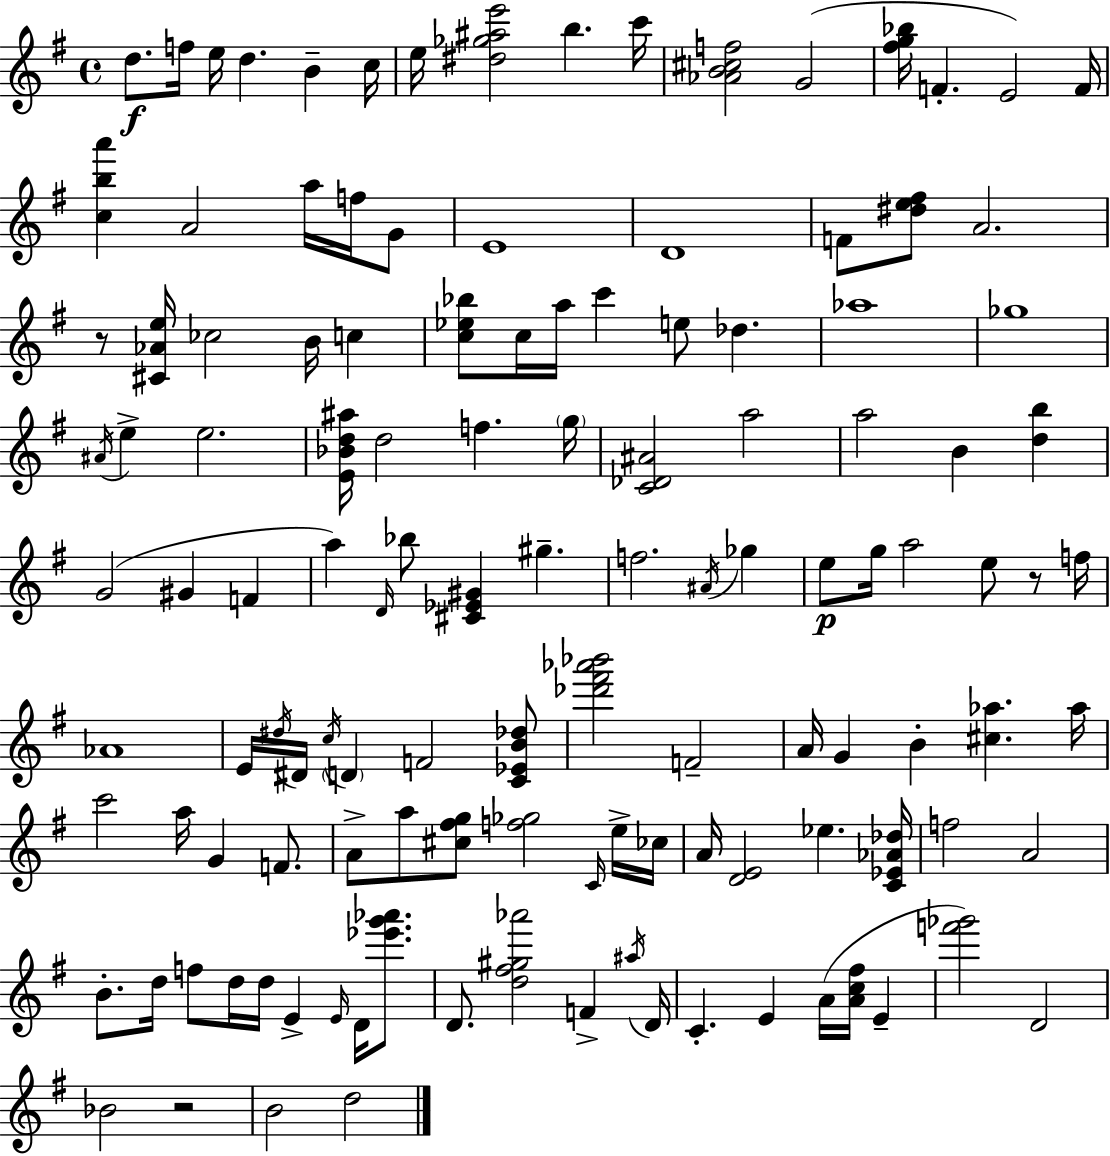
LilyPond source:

{
  \clef treble
  \time 4/4
  \defaultTimeSignature
  \key e \minor
  d''8.\f f''16 e''16 d''4. b'4-- c''16 | e''16 <dis'' ges'' ais'' e'''>2 b''4. c'''16 | <aes' b' cis'' f''>2 g'2( | <fis'' g'' bes''>16 f'4.-. e'2) f'16 | \break <c'' b'' a'''>4 a'2 a''16 f''16 g'8 | e'1 | d'1 | f'8 <dis'' e'' fis''>8 a'2. | \break r8 <cis' aes' e''>16 ces''2 b'16 c''4 | <c'' ees'' bes''>8 c''16 a''16 c'''4 e''8 des''4. | aes''1 | ges''1 | \break \acciaccatura { ais'16 } e''4-> e''2. | <e' bes' d'' ais''>16 d''2 f''4. \parenthesize g''16 | <c' des' ais'>2 a''2 | a''2 b'4 <d'' b''>4 | \break g'2( gis'4 f'4 | a''4) \grace { d'16 } bes''8 <cis' ees' gis'>4 gis''4.-- | f''2. \acciaccatura { ais'16 } ges''4 | e''8\p g''16 a''2 e''8 r8 f''16 | \break aes'1 | e'16 \acciaccatura { dis''16 } dis'16 \acciaccatura { c''16 } \parenthesize d'4 f'2 <c' ees' b' des''>8 | <des''' fis''' aes''' bes'''>2 f'2-- | a'16 g'4 b'4-. <cis'' aes''>4. aes''16 | \break c'''2 a''16 g'4 f'8. | a'8-> a''8 <cis'' fis'' g''>8 <f'' ges''>2 \grace { c'16 } e''16-> ces''16 | a'16 <d' e'>2 ees''4. <c' ees' aes' des''>16 | f''2 a'2 | \break b'8.-. d''16 f''8 d''16 d''16 e'4-> \grace { e'16 } d'16 <ees''' g''' aes'''>8. | d'8. <d'' fis'' gis'' aes'''>2 f'4-> \acciaccatura { ais''16 } d'16 | c'4.-. e'4 a'16( <a' c'' fis''>16 e'4-- | <f''' ges'''>2) d'2 | \break bes'2 r2 | b'2 d''2 | \bar "|."
}